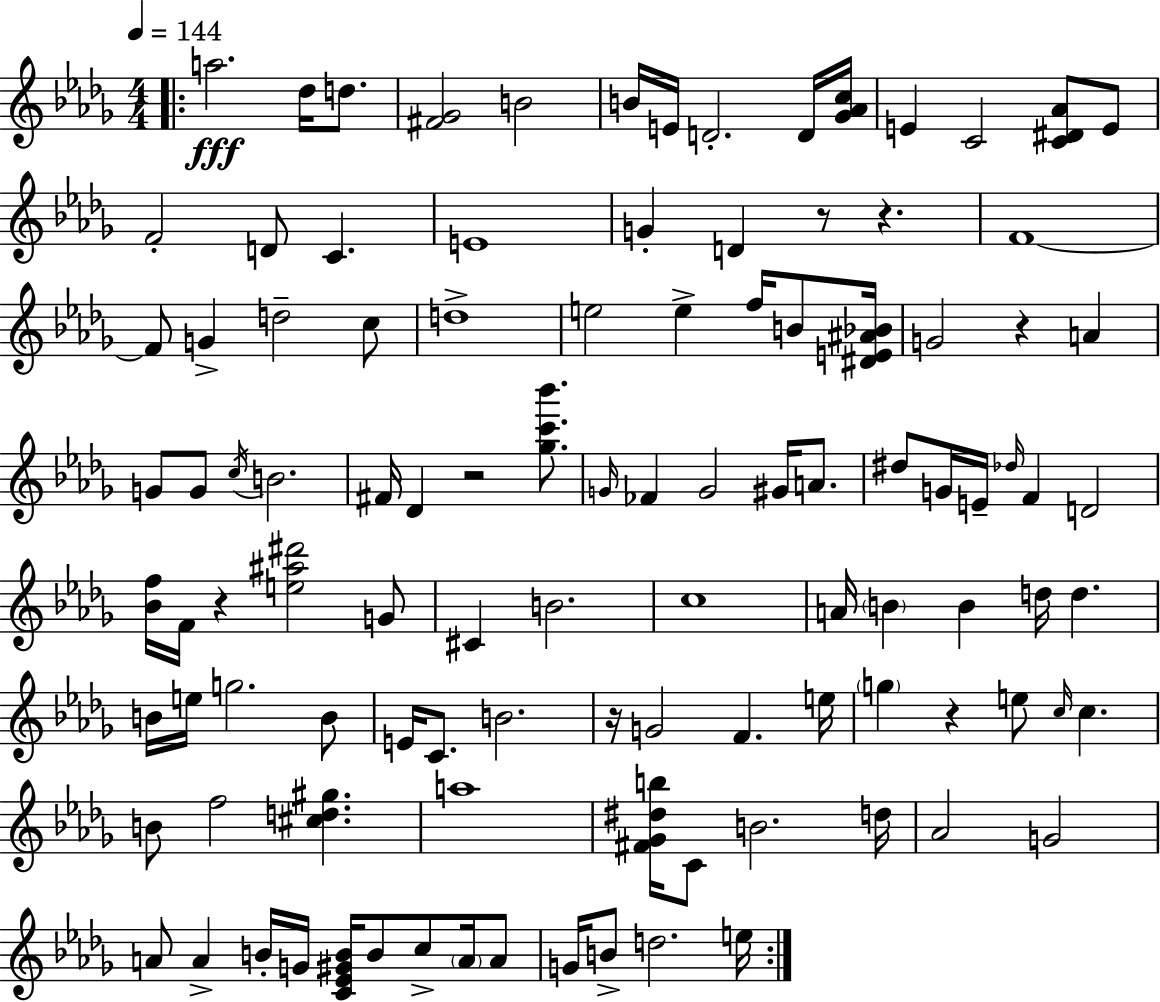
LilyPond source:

{
  \clef treble
  \numericTimeSignature
  \time 4/4
  \key bes \minor
  \tempo 4 = 144
  \repeat volta 2 { \bar ".|:" a''2.\fff des''16 d''8. | <fis' ges'>2 b'2 | b'16 e'16 d'2.-. d'16 <ges' aes' c''>16 | e'4 c'2 <c' dis' aes'>8 e'8 | \break f'2-. d'8 c'4. | e'1 | g'4-. d'4 r8 r4. | f'1~ | \break f'8 g'4-> d''2-- c''8 | d''1-> | e''2 e''4-> f''16 b'8 <dis' e' ais' bes'>16 | g'2 r4 a'4 | \break g'8 g'8 \acciaccatura { c''16 } b'2. | fis'16 des'4 r2 <ges'' c''' bes'''>8. | \grace { g'16 } fes'4 g'2 gis'16 a'8. | dis''8 g'16 e'16-- \grace { des''16 } f'4 d'2 | \break <bes' f''>16 f'16 r4 <e'' ais'' dis'''>2 g'8 | cis'4 b'2. | c''1 | a'16 \parenthesize b'4 b'4 d''16 d''4. | \break b'16 e''16 g''2. b'8 | e'16 c'8. b'2. | r16 g'2 f'4. e''16 | \parenthesize g''4 r4 e''8 \grace { c''16 } c''4. | \break b'8 f''2 <cis'' d'' gis''>4. | a''1 | <fis' ges' dis'' b''>16 c'8 b'2. d''16 | aes'2 g'2 | \break a'8 a'4-> b'16-. g'16 <c' ees' gis' b'>16 b'8 c''8-> \parenthesize a'16 a'8 | g'16 b'8-> d''2. e''16 | }
}